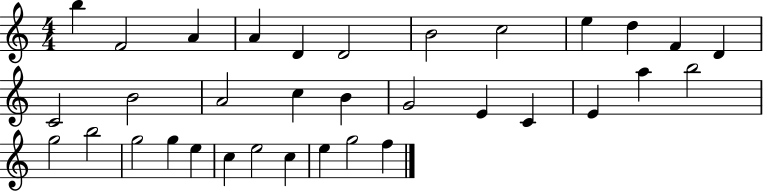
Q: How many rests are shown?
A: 0